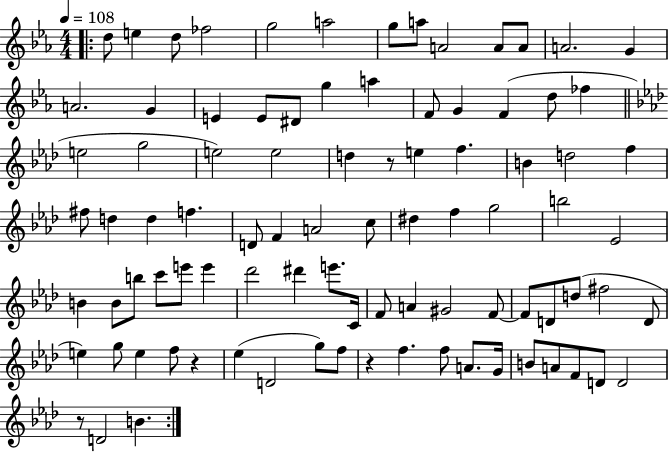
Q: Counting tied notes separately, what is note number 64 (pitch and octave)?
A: D4